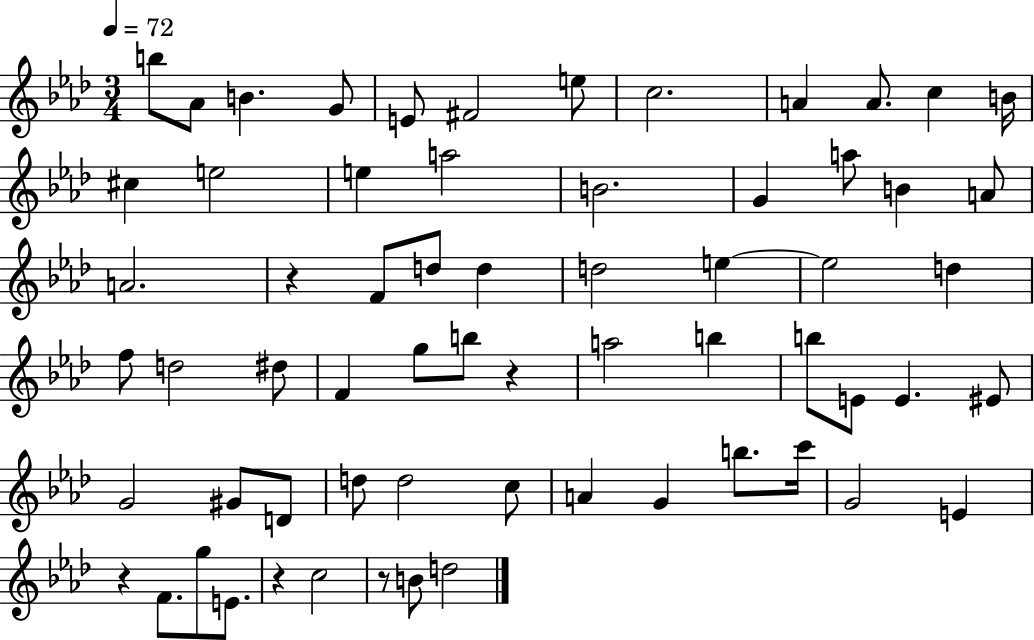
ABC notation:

X:1
T:
M:3/4
L:1/8
Q:1/4=72
K:Ab
=b A =B3 G | =E ^F4 =e | c6 | =A2 =A3/2 c2 =B/2 |
^c2 =e4 | =e2 =a4 | =B6 | G2 =a =B2 =A |
=A6 | z2 F =d =d2 | =d4 =e2- | =e4 =d2 |
f =d4 ^d | F2 g =b z2 | =a4 =b2 | =b =E =E3 ^E |
G4 ^G =D | =d =d4 c | =A2 G2 =b3/2 c'/2 | G4 =E2 |
z2 F3/2 g =E3/2 | z2 c4 | z =B =d4 |]